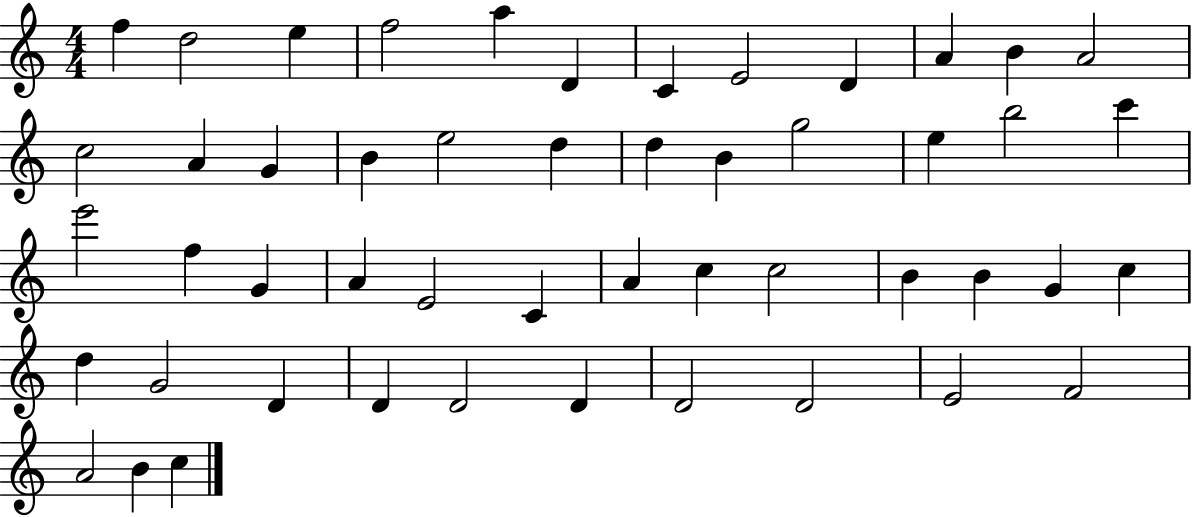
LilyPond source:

{
  \clef treble
  \numericTimeSignature
  \time 4/4
  \key c \major
  f''4 d''2 e''4 | f''2 a''4 d'4 | c'4 e'2 d'4 | a'4 b'4 a'2 | \break c''2 a'4 g'4 | b'4 e''2 d''4 | d''4 b'4 g''2 | e''4 b''2 c'''4 | \break e'''2 f''4 g'4 | a'4 e'2 c'4 | a'4 c''4 c''2 | b'4 b'4 g'4 c''4 | \break d''4 g'2 d'4 | d'4 d'2 d'4 | d'2 d'2 | e'2 f'2 | \break a'2 b'4 c''4 | \bar "|."
}